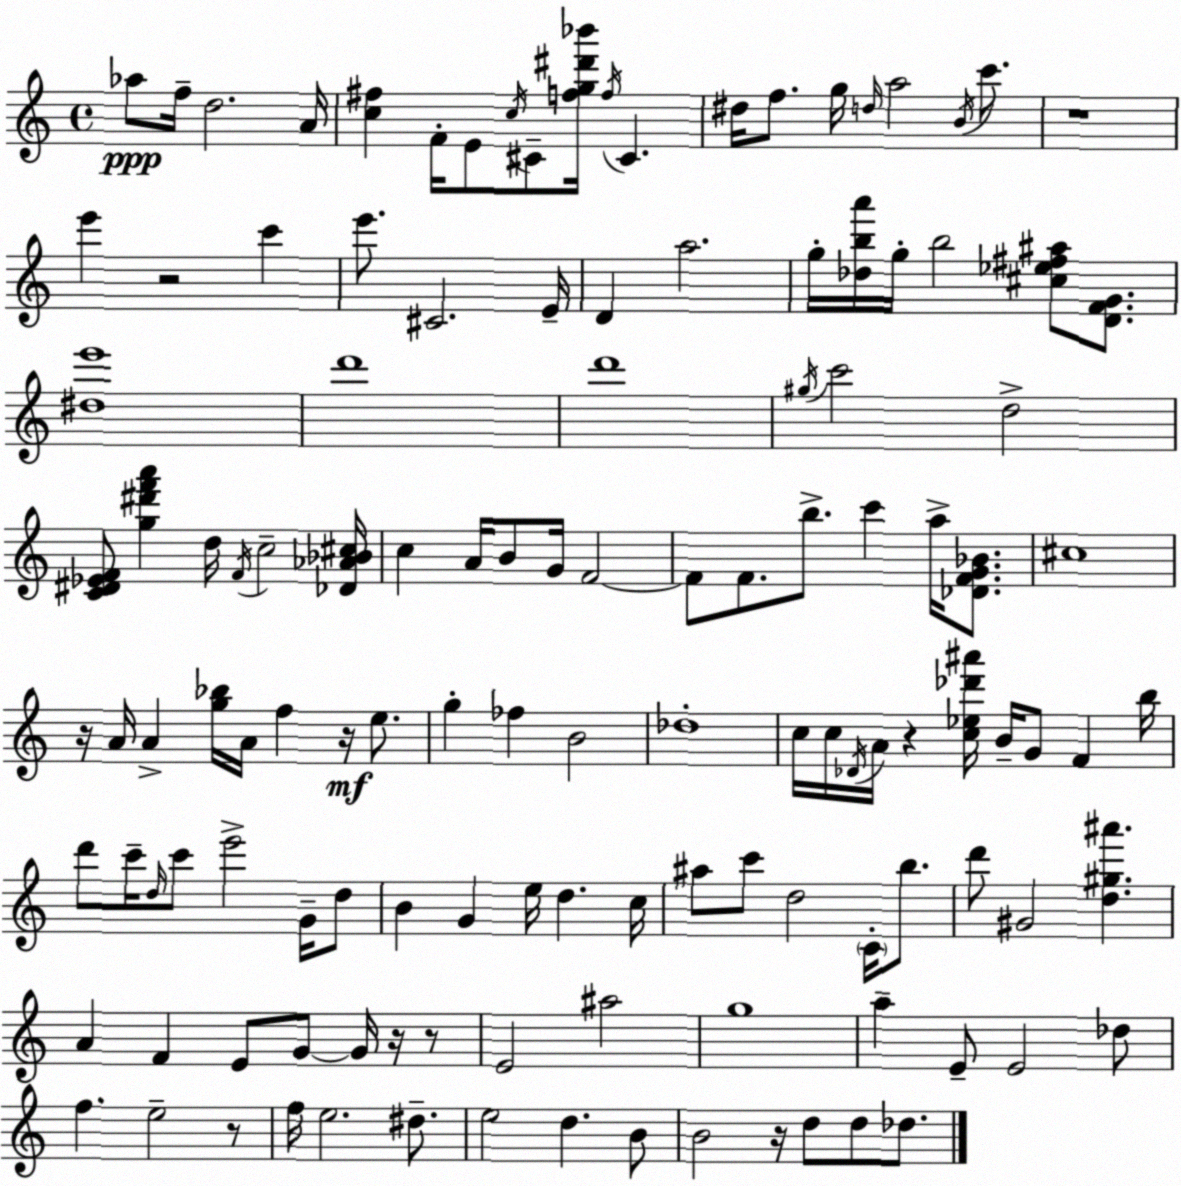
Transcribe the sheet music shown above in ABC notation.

X:1
T:
M:C
L:1/8
K:Am
!ppp!_a !tenuto!f/2 d6 =A/2 | [c^f]2 .=F/2 E {/c/2} !tenuto!^C [=fg^d'_b']/2 {/=f/2} ^C3 | ^d/2 f3/2 g/2 {=d/2} a4 {/B/2} c'3/2 | z8 |
e'2 z4 c'2 | e'3/2 ^C6 !tenuto!E/2 | D2 a6 | .g/2 [_dba']/2 .g/2 b4 [^c_e^f^a] [=D=FG]3/2 |
[^de']8 | d'8 | d'8 | {/^g/2} c'4 !accent!d4 |
[C^D_EF] [g^d'f'a']2 =d/2 {/F/2} !tenuto!c4 [_D_A_B^c]/2 | c2 A/2 B G/2 F4- | F F3/2 !accent!b3/2 c'2 !accent!a/2 [_DFG_B]3/2 | ^c8 |
z/2 A/2 !accent!A2 [g_b]/2 A/2 f2 !mf!z/2 e3/2 | .g2 _f2 B4 | ._d8 | c/2 c/2 {/_D/2} A/2 z2 [c_e_d'^a']/2 !tenuto!B/2 G F2 b/2 |
d' !tenuto!c'/2 {d/2} c' !accent!e'4 !tenuto!G/2 d | B2 G2 e/2 d3 c/2 | ^a c' d4 .C/2 b3/2 | d' ^G4 [d^g^a']3 |
A2 F2 E G- G/2 z/2 z | E4 ^a4 | g8 | !tenuto!a2 !tenuto!E E4 _d |
f3 !tenuto!e4 z | f/2 e6 !tenuto!^d3/2 | e4 d3 B | B4 z/2 d d _d3/2 |]